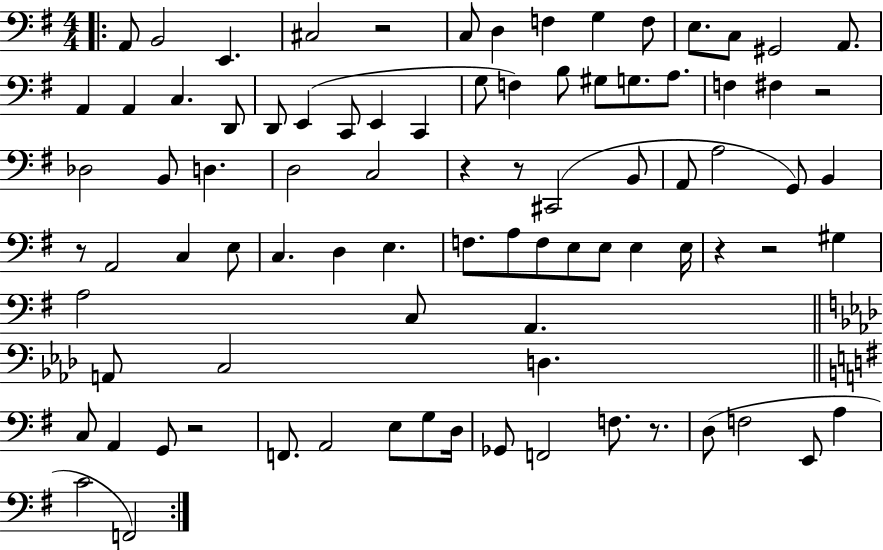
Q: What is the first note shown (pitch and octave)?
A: A2